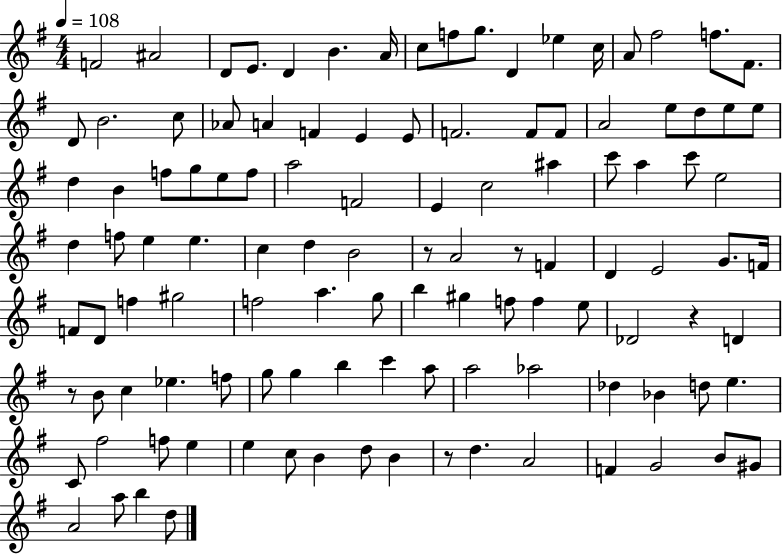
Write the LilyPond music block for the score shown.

{
  \clef treble
  \numericTimeSignature
  \time 4/4
  \key g \major
  \tempo 4 = 108
  f'2 ais'2 | d'8 e'8. d'4 b'4. a'16 | c''8 f''8 g''8. d'4 ees''4 c''16 | a'8 fis''2 f''8. fis'8. | \break d'8 b'2. c''8 | aes'8 a'4 f'4 e'4 e'8 | f'2. f'8 f'8 | a'2 e''8 d''8 e''8 e''8 | \break d''4 b'4 f''8 g''8 e''8 f''8 | a''2 f'2 | e'4 c''2 ais''4 | c'''8 a''4 c'''8 e''2 | \break d''4 f''8 e''4 e''4. | c''4 d''4 b'2 | r8 a'2 r8 f'4 | d'4 e'2 g'8. f'16 | \break f'8 d'8 f''4 gis''2 | f''2 a''4. g''8 | b''4 gis''4 f''8 f''4 e''8 | des'2 r4 d'4 | \break r8 b'8 c''4 ees''4. f''8 | g''8 g''4 b''4 c'''4 a''8 | a''2 aes''2 | des''4 bes'4 d''8 e''4. | \break c'8 fis''2 f''8 e''4 | e''4 c''8 b'4 d''8 b'4 | r8 d''4. a'2 | f'4 g'2 b'8 gis'8 | \break a'2 a''8 b''4 d''8 | \bar "|."
}